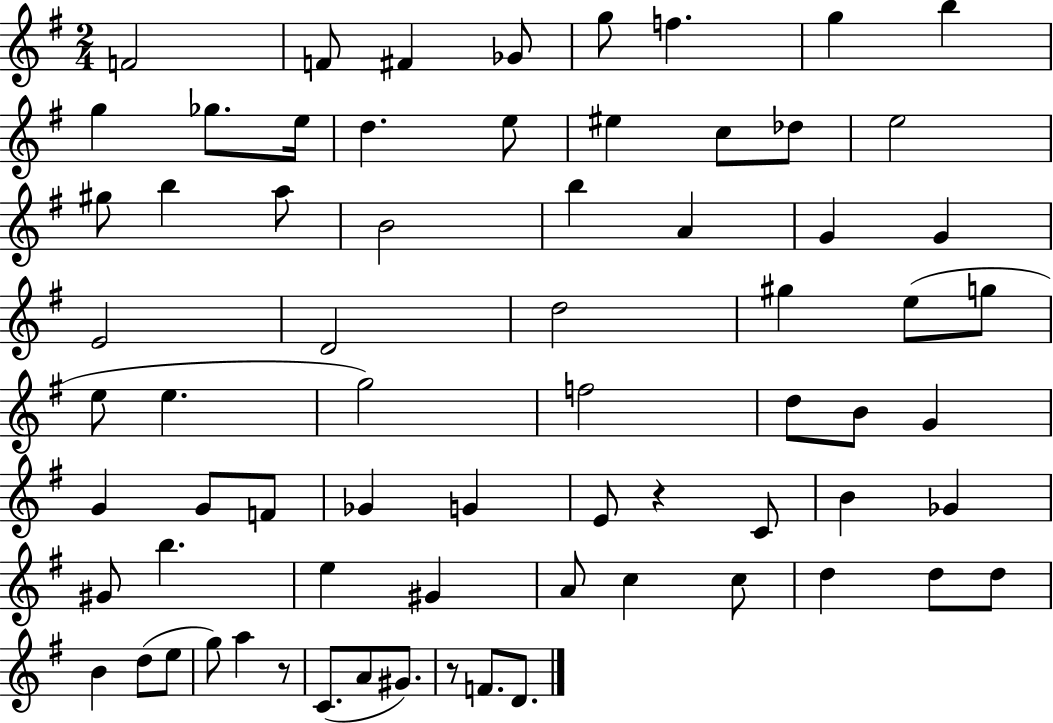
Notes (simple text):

F4/h F4/e F#4/q Gb4/e G5/e F5/q. G5/q B5/q G5/q Gb5/e. E5/s D5/q. E5/e E#5/q C5/e Db5/e E5/h G#5/e B5/q A5/e B4/h B5/q A4/q G4/q G4/q E4/h D4/h D5/h G#5/q E5/e G5/e E5/e E5/q. G5/h F5/h D5/e B4/e G4/q G4/q G4/e F4/e Gb4/q G4/q E4/e R/q C4/e B4/q Gb4/q G#4/e B5/q. E5/q G#4/q A4/e C5/q C5/e D5/q D5/e D5/e B4/q D5/e E5/e G5/e A5/q R/e C4/e. A4/e G#4/e. R/e F4/e. D4/e.